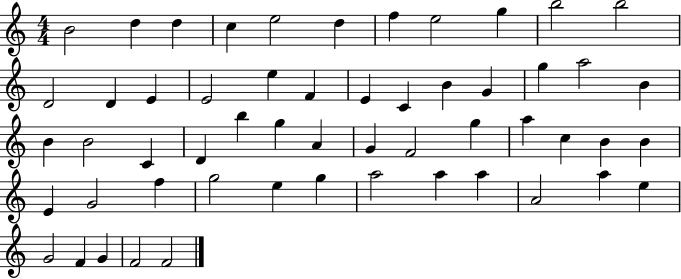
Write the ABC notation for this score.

X:1
T:
M:4/4
L:1/8
K:C
B4 d2 d2 | c2 e4 d2 | f2 e4 g2 | b4 b4 |
D4 D2 E2 | E4 e2 F2 | E2 C2 B2 G2 | g2 a4 B2 |
B2 B4 C2 | D2 b2 g2 A2 | G2 F4 g2 | a2 c2 B2 B2 |
E2 G4 f2 | g4 e2 g2 | a4 a2 a2 | A4 a2 e2 |
G4 F2 G2 | F4 F4 |]